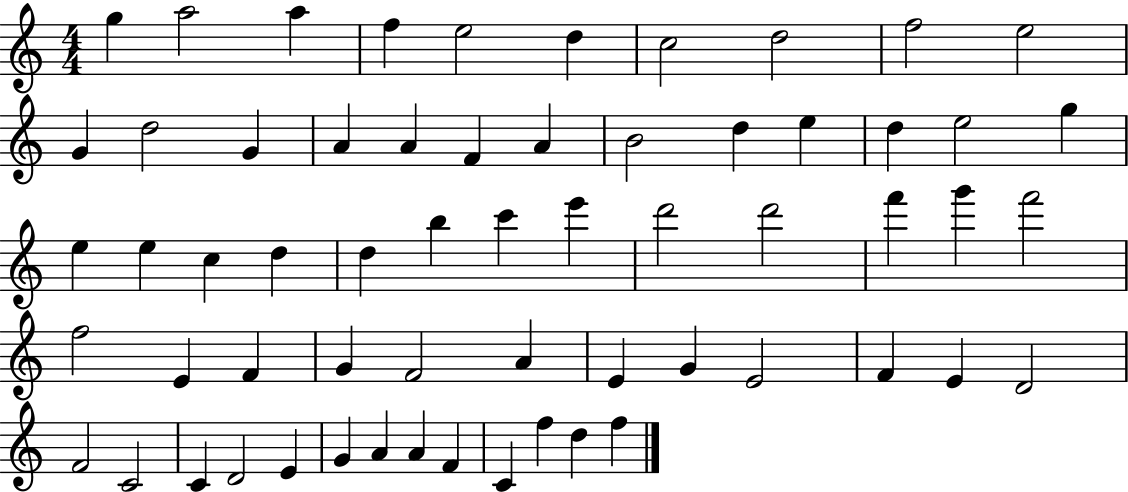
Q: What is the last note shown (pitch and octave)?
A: F5